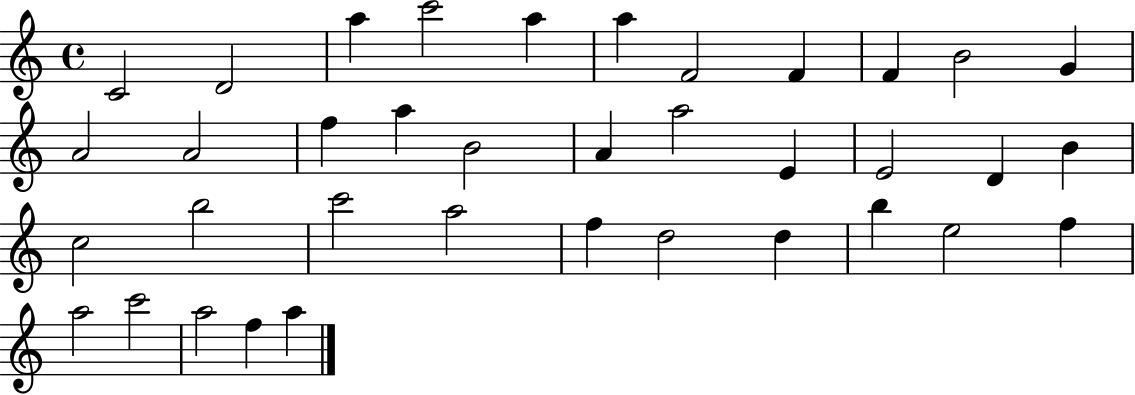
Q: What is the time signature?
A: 4/4